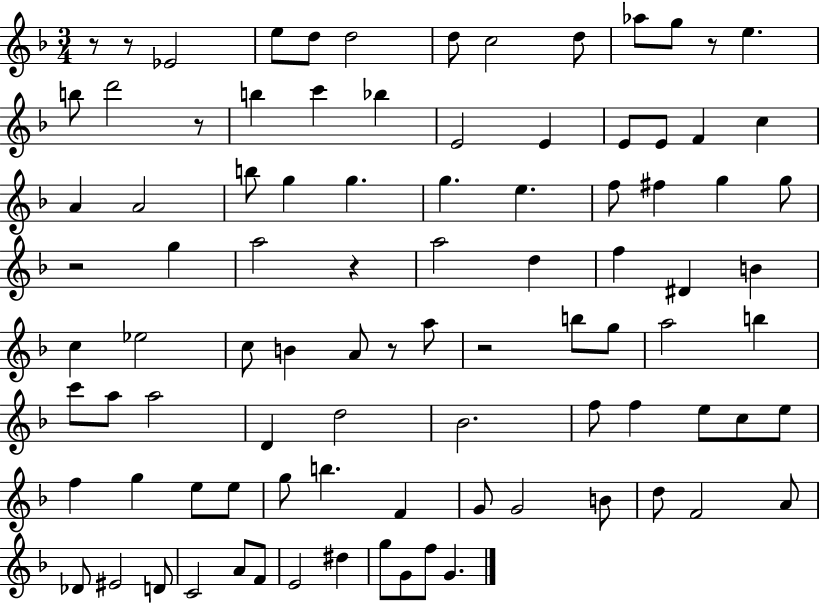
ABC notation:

X:1
T:
M:3/4
L:1/8
K:F
z z _E4 | e d d4 | d c4 d | _a g z e3 |
=b d'4 z | =b2 c'2 _b2 | E4 E2 | E E F2 c2 |
A2 A4 | =b g2 g3 | g3 e3 | f ^f2 g2 g |
z4 g2 | a4 z2 | a4 d2 | f2 ^D2 =B2 |
c2 _e4 | c =B2 A z a | z4 =b g | a4 =b2 |
c' a a4 | D2 d4 | B6 | f f2 e c e |
f2 g2 e e | g =b3 F2 | G G4 =B | d F4 A |
_D ^E4 =D | C4 A F | E4 ^d2 | g G f G3 |]